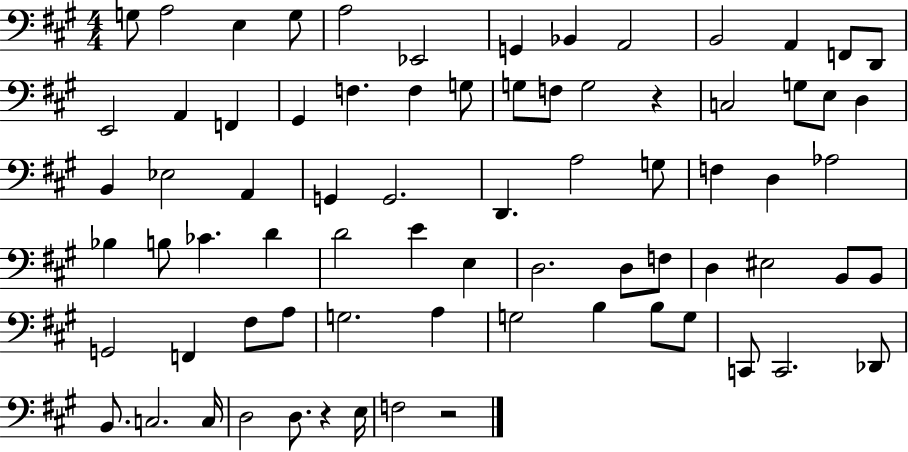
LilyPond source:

{
  \clef bass
  \numericTimeSignature
  \time 4/4
  \key a \major
  g8 a2 e4 g8 | a2 ees,2 | g,4 bes,4 a,2 | b,2 a,4 f,8 d,8 | \break e,2 a,4 f,4 | gis,4 f4. f4 g8 | g8 f8 g2 r4 | c2 g8 e8 d4 | \break b,4 ees2 a,4 | g,4 g,2. | d,4. a2 g8 | f4 d4 aes2 | \break bes4 b8 ces'4. d'4 | d'2 e'4 e4 | d2. d8 f8 | d4 eis2 b,8 b,8 | \break g,2 f,4 fis8 a8 | g2. a4 | g2 b4 b8 g8 | c,8 c,2. des,8 | \break b,8. c2. c16 | d2 d8. r4 e16 | f2 r2 | \bar "|."
}